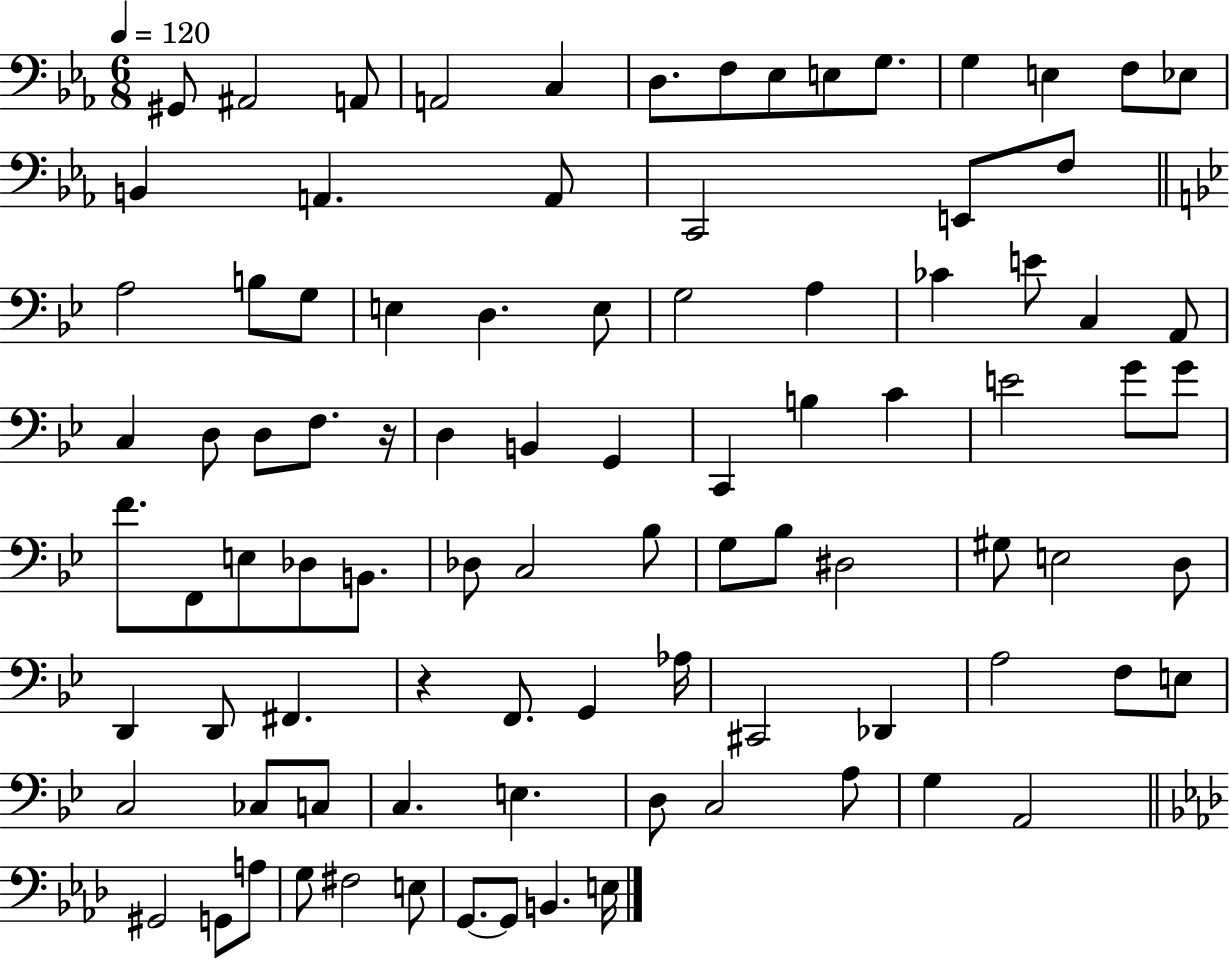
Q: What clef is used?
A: bass